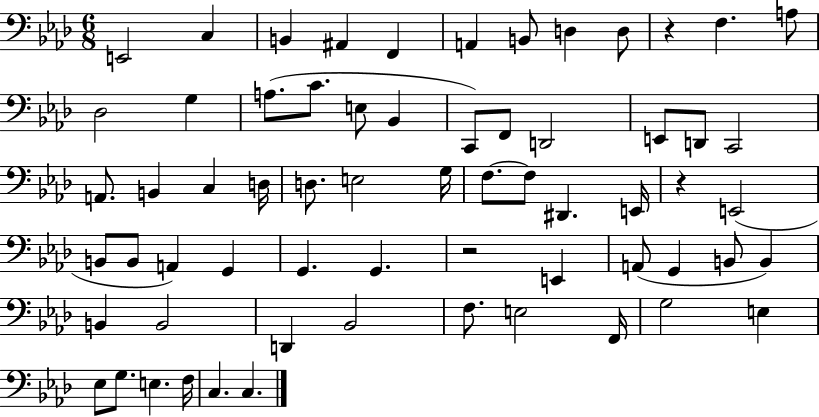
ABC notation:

X:1
T:
M:6/8
L:1/8
K:Ab clef=bass
=E,,4 C,2 | =B,,2 ^A,,2 F,,2 | =A,,2 =B,, =D,2 =D, | z2 F,3 =A, |
D,4 G,2 | (=A,3/2 C3/2 =E, B,,2 | C,,) F,, =D,,4 | =E,, =D,, C,,4 |
=A,,3/2 =B,,2 C,2 =D,/2 | =D,3/2 =E,4 G,/2 | F,3/2- F, ^D,,3 =E,,/2 | z2 (=E,,4 |
=B,, =B,, =A,,2) G,,2 | G,,3 G,,3 | z4 =E,,2 | (=A,, G,,2 =B,, =B,,2) |
=B,,2 =B,,4 | =D,,2 B,,4 | F,3/2 =E,4 F,,/2 | G,4 =E,2 |
E, G,3/2 =E,3 F,/2 | C,3 C,3 |]